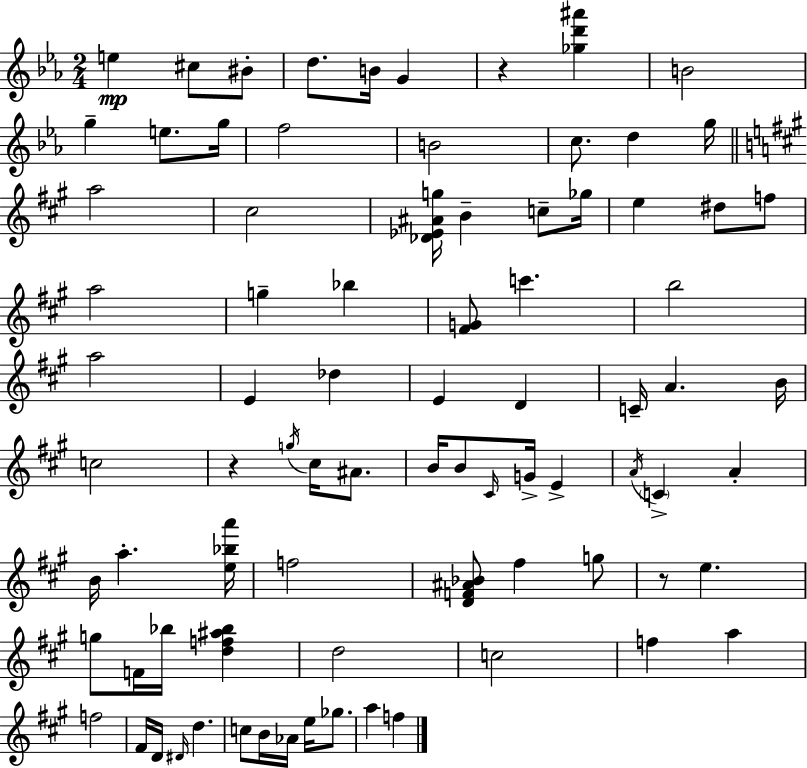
{
  \clef treble
  \numericTimeSignature
  \time 2/4
  \key ees \major
  e''4\mp cis''8 bis'8-. | d''8. b'16 g'4 | r4 <ges'' d''' ais'''>4 | b'2 | \break g''4-- e''8. g''16 | f''2 | b'2 | c''8. d''4 g''16 | \break \bar "||" \break \key a \major a''2 | cis''2 | <des' ees' ais' g''>16 b'4-- c''8-- ges''16 | e''4 dis''8 f''8 | \break a''2 | g''4-- bes''4 | <fis' g'>8 c'''4. | b''2 | \break a''2 | e'4 des''4 | e'4 d'4 | c'16-- a'4. b'16 | \break c''2 | r4 \acciaccatura { g''16 } cis''16 ais'8. | b'16 b'8 \grace { cis'16 } g'16-> e'4-> | \acciaccatura { a'16 } \parenthesize c'4-> a'4-. | \break b'16 a''4.-. <e'' bes'' a'''>16 | f''2 | <d' f' ais' bes'>8 fis''4 g''8 | r8 e''4. | \break g''8 f'16 bes''16 <d'' f'' ais'' bes''>4 | d''2 | c''2 | f''4 a''4 | \break f''2 | fis'16 d'16 \grace { dis'16 } d''4. | c''8 b'16 aes'16 e''16 ges''8. | a''4 f''4 | \break \bar "|."
}